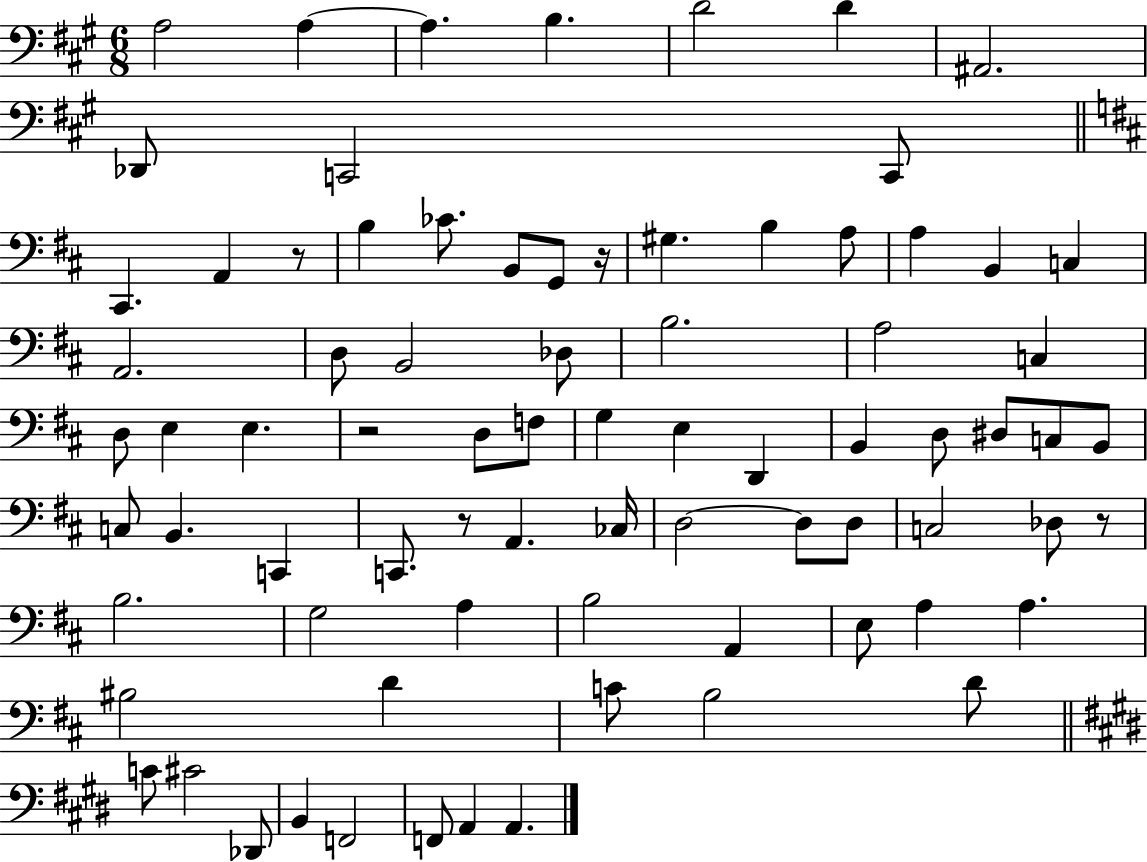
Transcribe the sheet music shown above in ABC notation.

X:1
T:
M:6/8
L:1/8
K:A clef=bass
A,4 A,2- | A,3 B,3 | D4 D2 | ^A,,6 |
_D,, =C,,4 =C,, ||
K:Bm clef=bass
C,,3 A,,2 z | B,2 _C3/2 B,, G,, z/2 | ^G,3 B,2 A, | A,2 B,,2 =C,2 |
A,,6 | D, B,,4 _D, | B,6 | A,4 =C,2 |
D, E,2 E,3 | z4 D, =F, | G,2 E,2 D,,2 | B,,2 D, ^D, =C, B,, |
=C, B,,3 =C,,2 | =C,,3/2 z A,,3 _C,/2 | D,4- D, D, | =C,4 _D, z |
B,6 | G,4 A,2 | B,4 A,,2 | E, A,2 A,3 |
^B,4 D2 | =C B,4 D ||
K:E clef=bass
=C ^C4 _D,, | B,,2 =F,,4 | =F,, A,,2 A,,3 |]